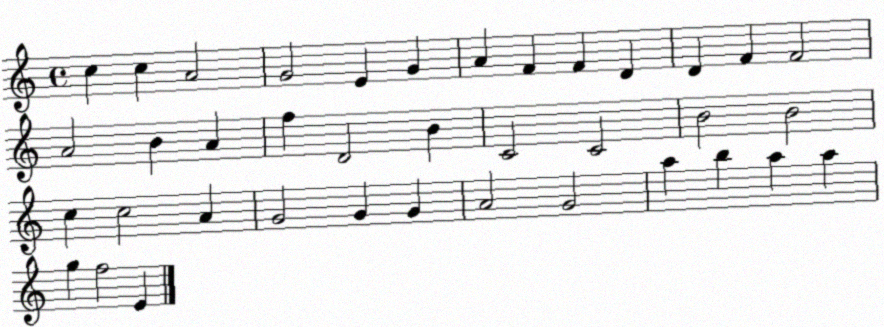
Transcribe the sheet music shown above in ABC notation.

X:1
T:
M:C
L:1/8
K:C
c2 c2 A4 | G4 E2 G2 | A2 F2 F2 D2 | D2 F2 F4 |
A4 B2 A2 | f2 D4 B2 | C4 C4 | B4 B4 |
c2 c4 A2 | G4 G2 G2 | A4 G4 | a2 b2 a2 a2 |
g2 f4 E2 |]